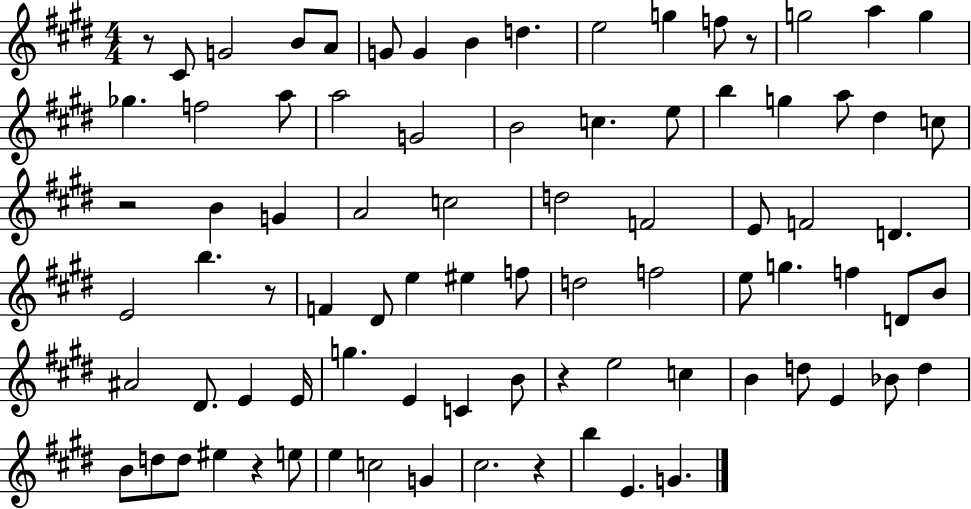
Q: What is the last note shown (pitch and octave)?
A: G4